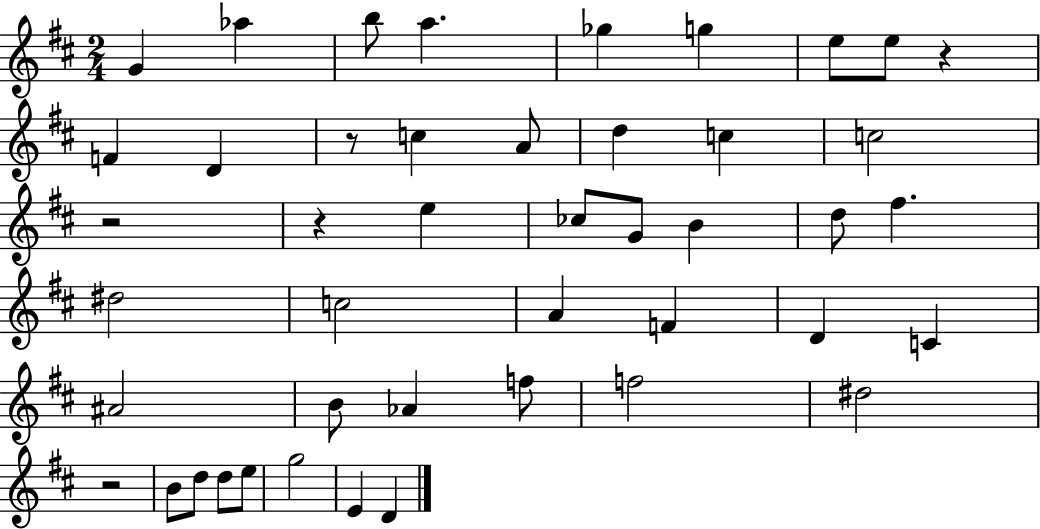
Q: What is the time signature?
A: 2/4